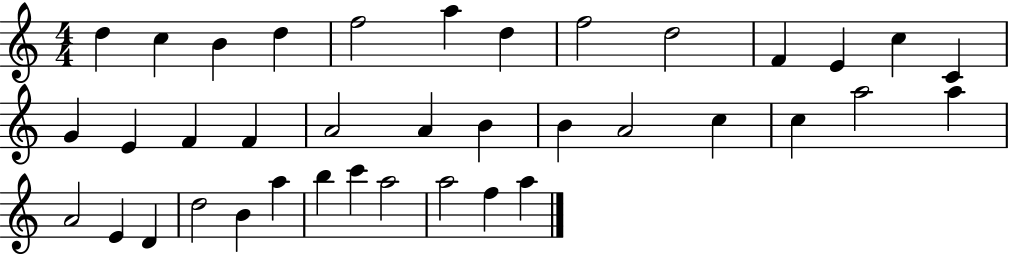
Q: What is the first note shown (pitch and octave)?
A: D5